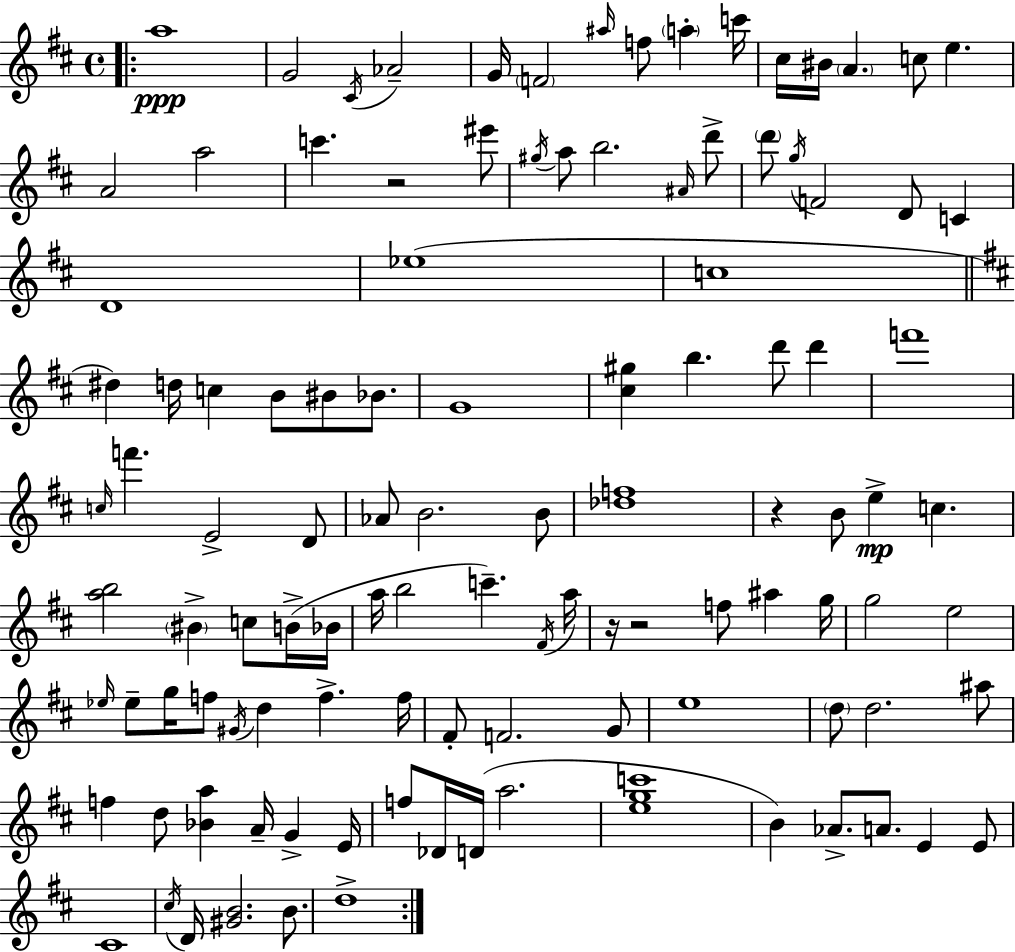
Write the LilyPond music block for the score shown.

{
  \clef treble
  \time 4/4
  \defaultTimeSignature
  \key d \major
  \repeat volta 2 { \bar ".|:" a''1\ppp | g'2 \acciaccatura { cis'16 } aes'2-- | g'16 \parenthesize f'2 \grace { ais''16 } f''8 \parenthesize a''4-. c'''16 | cis''16 bis'16 \parenthesize a'4. c''8 e''4. | \break a'2 a''2 | c'''4. r2 eis'''8 | \acciaccatura { gis''16 } a''8 b''2. \grace { ais'16 } d'''8-> | \parenthesize d'''8 \acciaccatura { g''16 } f'2 d'8 c'4 | \break d'1 | ees''1( | c''1 | \bar "||" \break \key b \minor dis''4) d''16 c''4 b'8 bis'8 bes'8. | g'1 | <cis'' gis''>4 b''4. d'''8 d'''4 | f'''1 | \break \grace { c''16 } f'''4. e'2-> d'8 | aes'8 b'2. b'8 | <des'' f''>1 | r4 b'8 e''4->\mp c''4. | \break <a'' b''>2 \parenthesize bis'4-> c''8 b'16->( bes'16 | a''16 b''2 c'''4.--) \acciaccatura { fis'16 } a''16 | r16 r2 f''8 ais''4 g''16 | g''2 e''2 | \break \grace { ees''16 } ees''8-- g''16 f''8 \acciaccatura { gis'16 } d''4 f''4.-> f''16 | fis'8-. f'2. g'8 | e''1 | \parenthesize d''8 d''2. ais''8 | \break f''4 d''8 <bes' a''>4 a'16-- g'4-> e'16 | f''8 des'16 d'16( a''2. | <e'' g'' c'''>1 | b'4) aes'8.-> a'8. e'4 e'8 | \break cis'1 | \acciaccatura { cis''16 } d'16 <gis' b'>2. b'8. | d''1-> | }
}